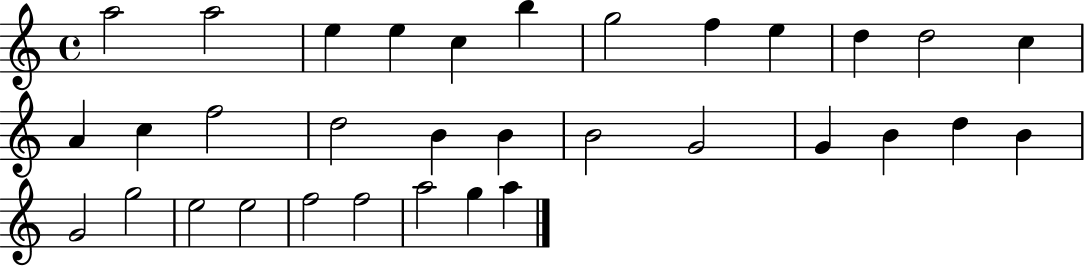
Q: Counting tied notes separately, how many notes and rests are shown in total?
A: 33